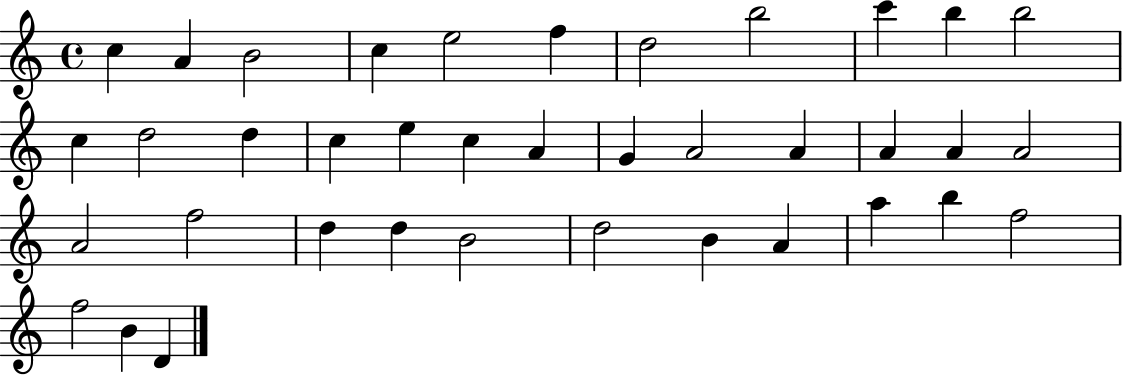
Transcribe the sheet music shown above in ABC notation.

X:1
T:
M:C
L:1/8
K:C
c2 A2 B4 | c2 e4 f2 | d4 b4 | c'2 b2 b4 |
c2 d4 d2 | c2 e2 c2 A2 | G2 A4 A2 | A2 A2 A4 |
A4 f4 | d2 d2 B4 | d4 B2 A2 | a2 b2 f4 |
f4 B2 D2 |]